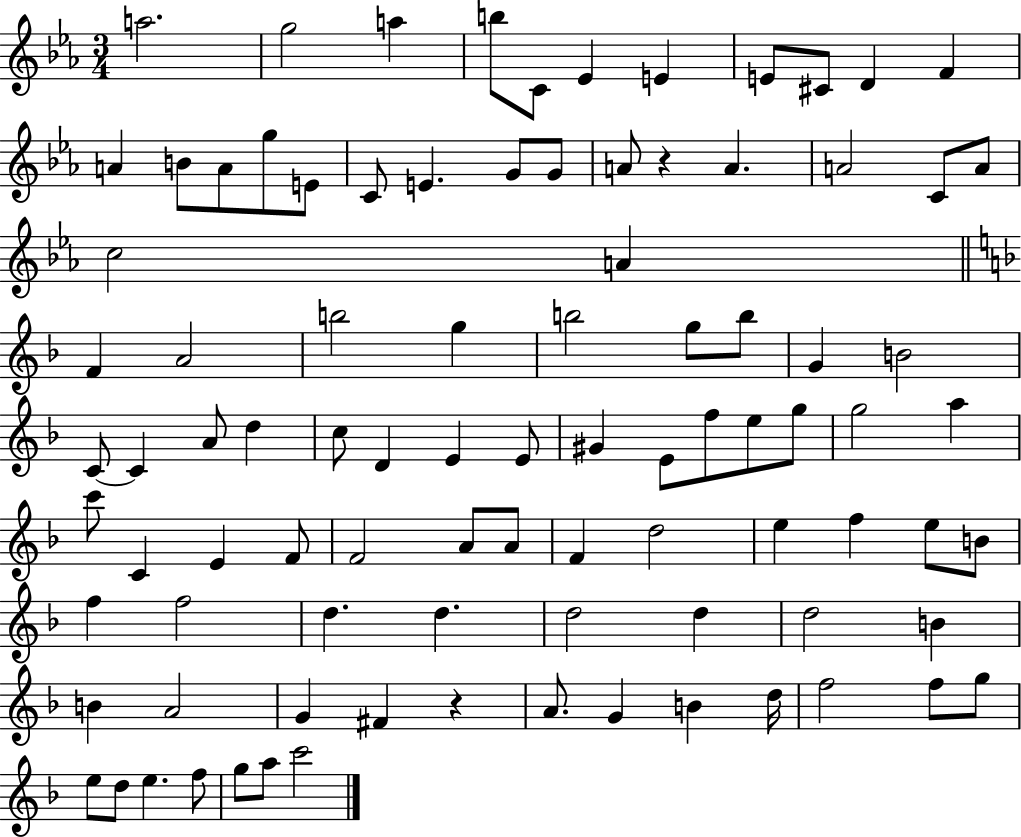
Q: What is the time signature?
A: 3/4